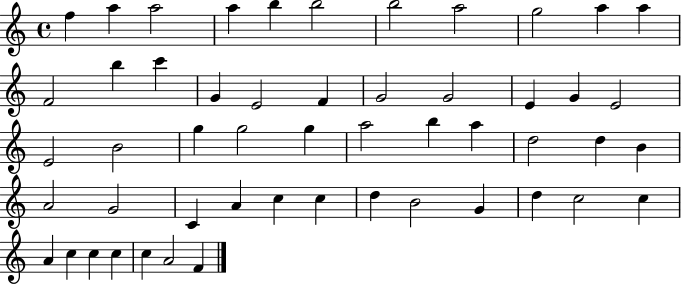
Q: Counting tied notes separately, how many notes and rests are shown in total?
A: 52